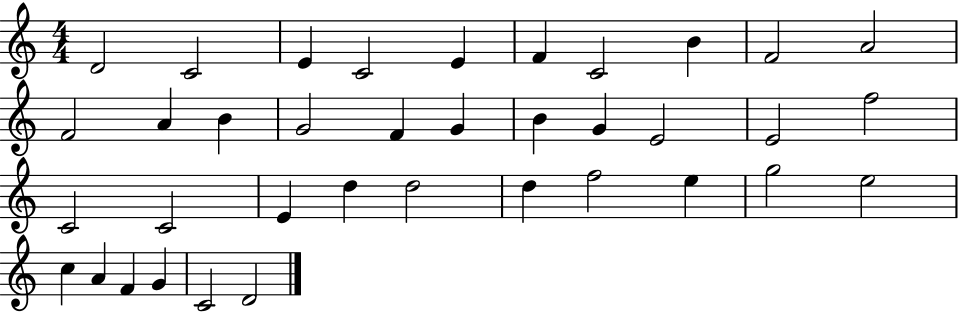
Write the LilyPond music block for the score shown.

{
  \clef treble
  \numericTimeSignature
  \time 4/4
  \key c \major
  d'2 c'2 | e'4 c'2 e'4 | f'4 c'2 b'4 | f'2 a'2 | \break f'2 a'4 b'4 | g'2 f'4 g'4 | b'4 g'4 e'2 | e'2 f''2 | \break c'2 c'2 | e'4 d''4 d''2 | d''4 f''2 e''4 | g''2 e''2 | \break c''4 a'4 f'4 g'4 | c'2 d'2 | \bar "|."
}